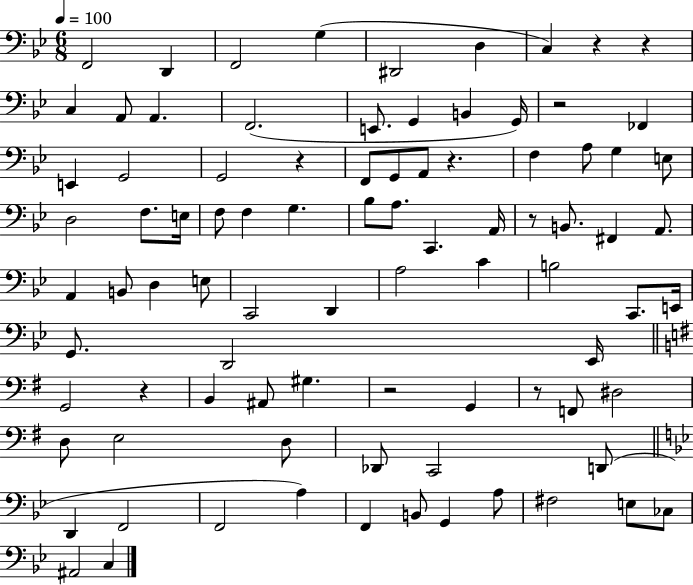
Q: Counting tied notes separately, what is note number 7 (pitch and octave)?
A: C3